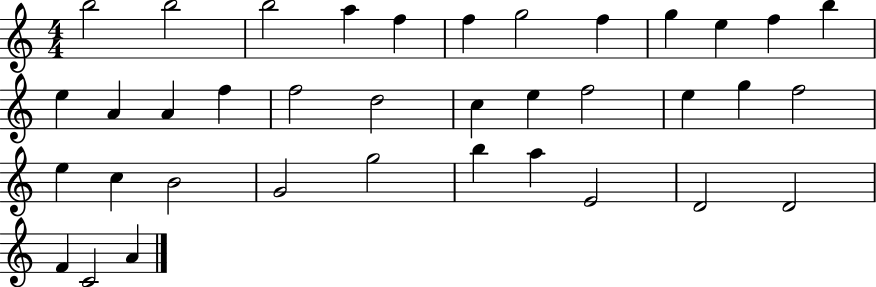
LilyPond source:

{
  \clef treble
  \numericTimeSignature
  \time 4/4
  \key c \major
  b''2 b''2 | b''2 a''4 f''4 | f''4 g''2 f''4 | g''4 e''4 f''4 b''4 | \break e''4 a'4 a'4 f''4 | f''2 d''2 | c''4 e''4 f''2 | e''4 g''4 f''2 | \break e''4 c''4 b'2 | g'2 g''2 | b''4 a''4 e'2 | d'2 d'2 | \break f'4 c'2 a'4 | \bar "|."
}